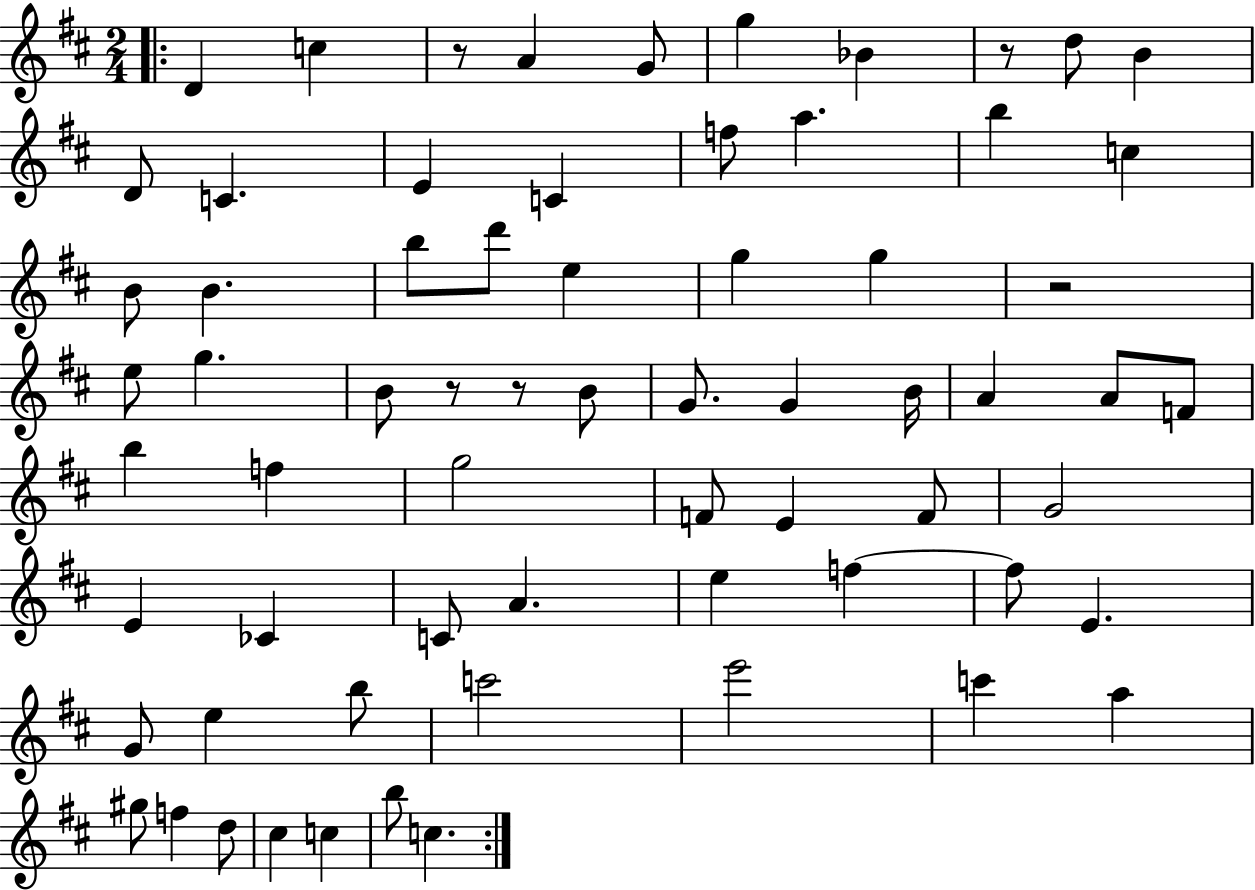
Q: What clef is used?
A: treble